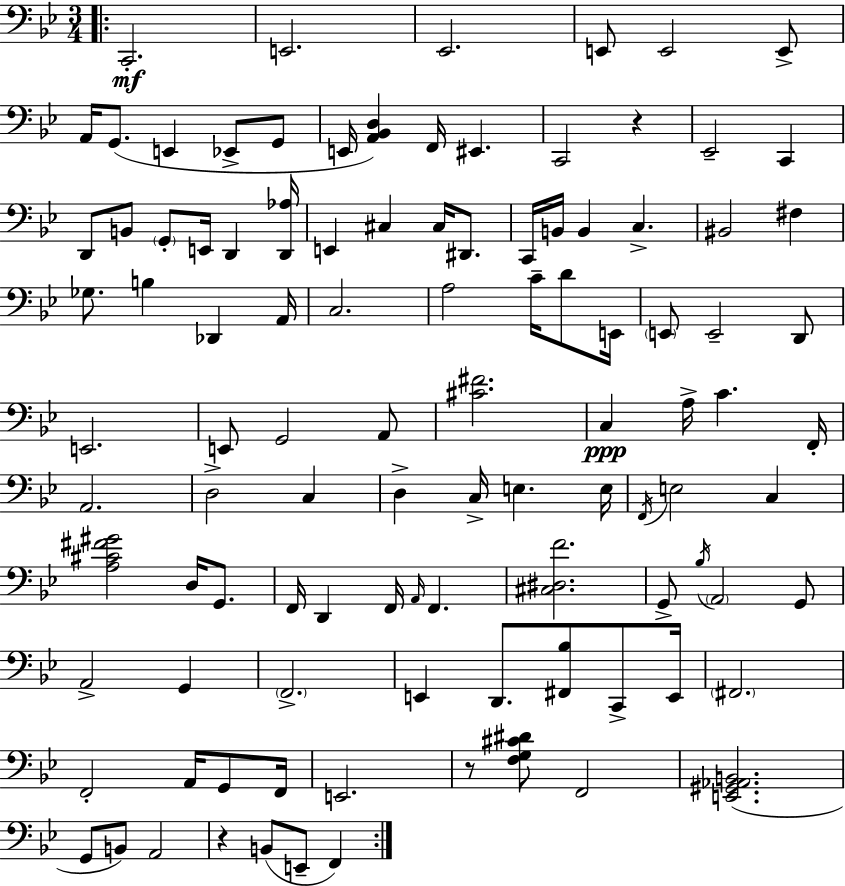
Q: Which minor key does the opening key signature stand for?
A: G minor